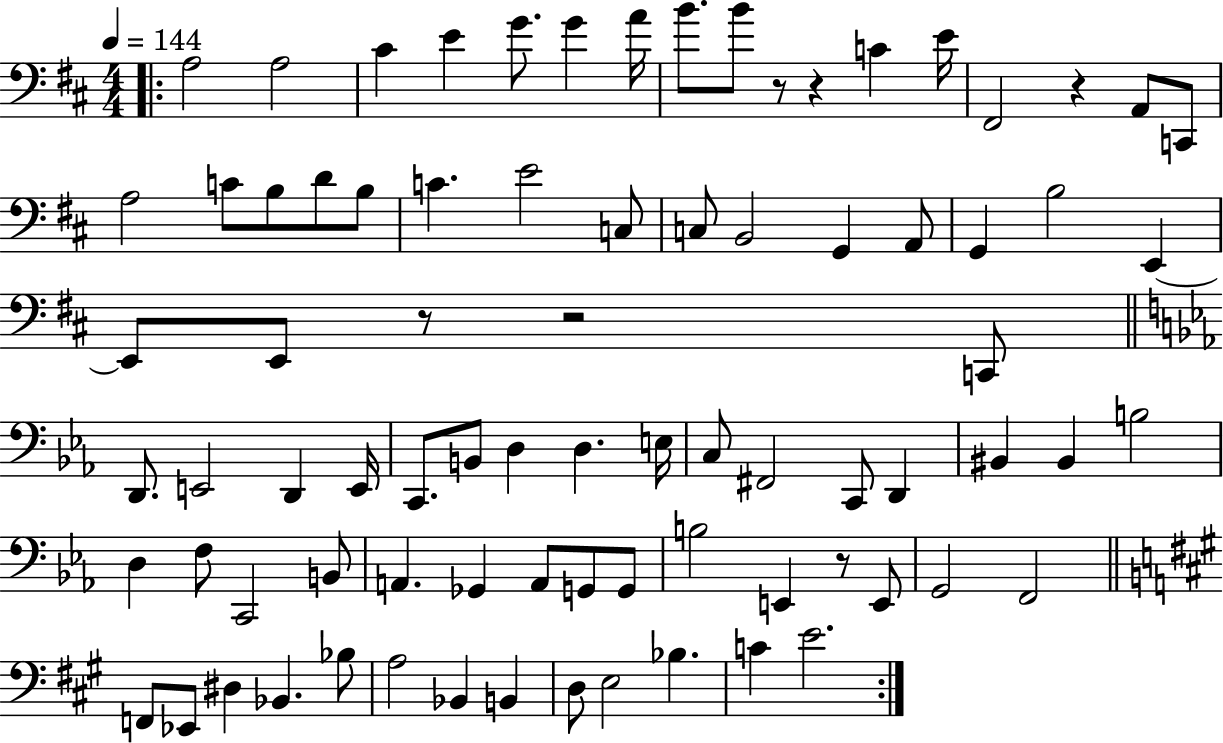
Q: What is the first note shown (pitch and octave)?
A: A3